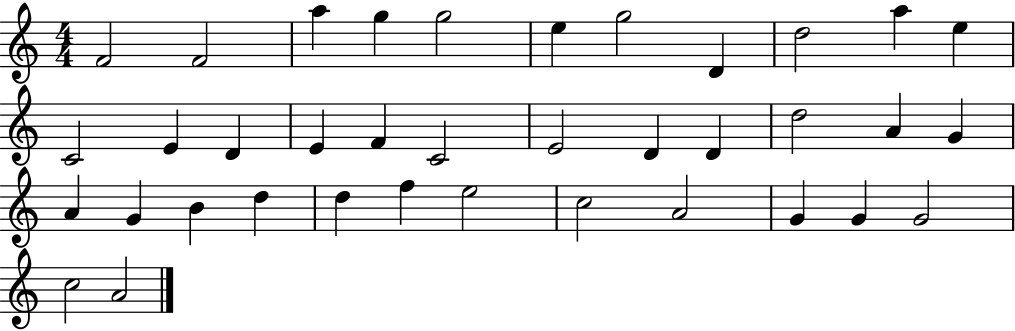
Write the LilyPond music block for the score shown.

{
  \clef treble
  \numericTimeSignature
  \time 4/4
  \key c \major
  f'2 f'2 | a''4 g''4 g''2 | e''4 g''2 d'4 | d''2 a''4 e''4 | \break c'2 e'4 d'4 | e'4 f'4 c'2 | e'2 d'4 d'4 | d''2 a'4 g'4 | \break a'4 g'4 b'4 d''4 | d''4 f''4 e''2 | c''2 a'2 | g'4 g'4 g'2 | \break c''2 a'2 | \bar "|."
}